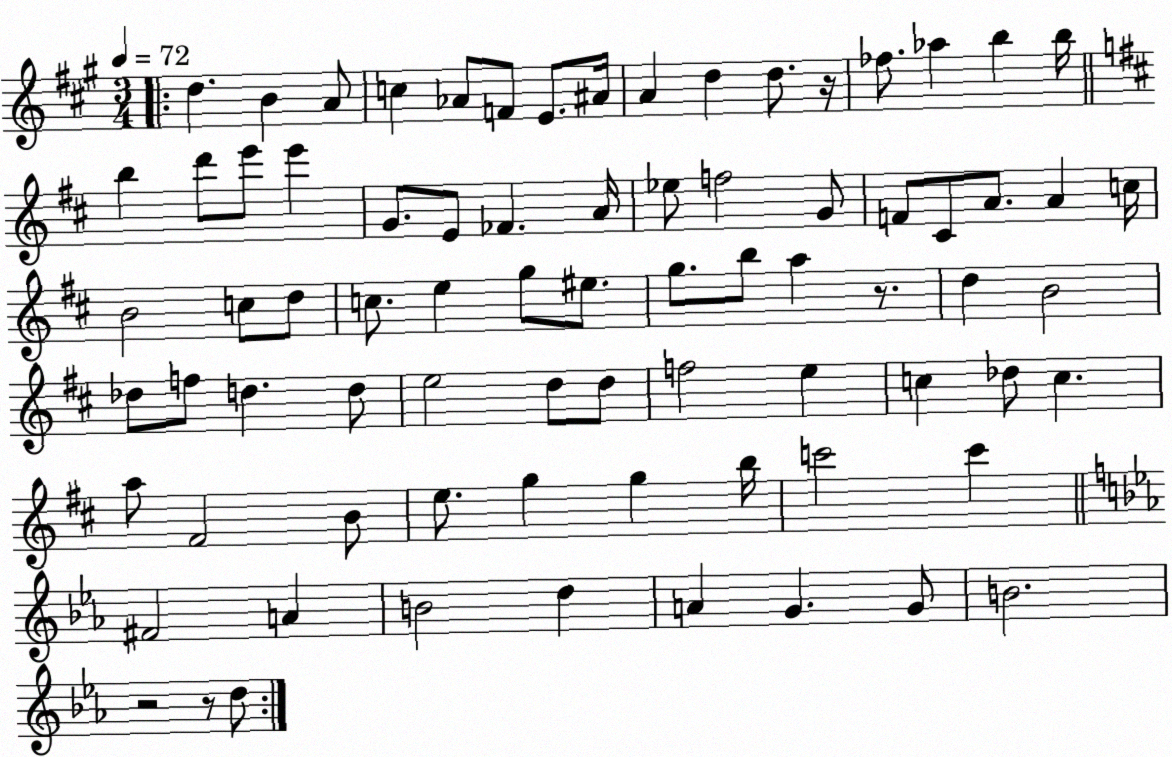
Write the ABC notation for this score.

X:1
T:
M:3/4
L:1/8
Q:1/4=72
K:A
|: d3 B2 A | =c2 _A =F E3/2 ^A/2 | A2 d2 d3/2 z/2 | _f3/2 _a2 b2 b/2 ||
K:D
b2 d' e' e'2 | G3/2 E _F3 A/2 | _e =f4 G | =F C A3/2 A2 =c/2 |
B4 =c d | =c3/2 e2 g ^e3/2 | g3/2 b a2 z3/2 | d2 B4 |
_d =f =d3 =d | e4 d d | =f4 e2 | =c2 _d =c3 |
a F4 B | e3/2 g2 g2 b/2 | =c'4 =c'2 ||
K:Eb
^F4 =A2 | =B4 d2 | =A2 G3 G | =B6 |
z4 z d :|